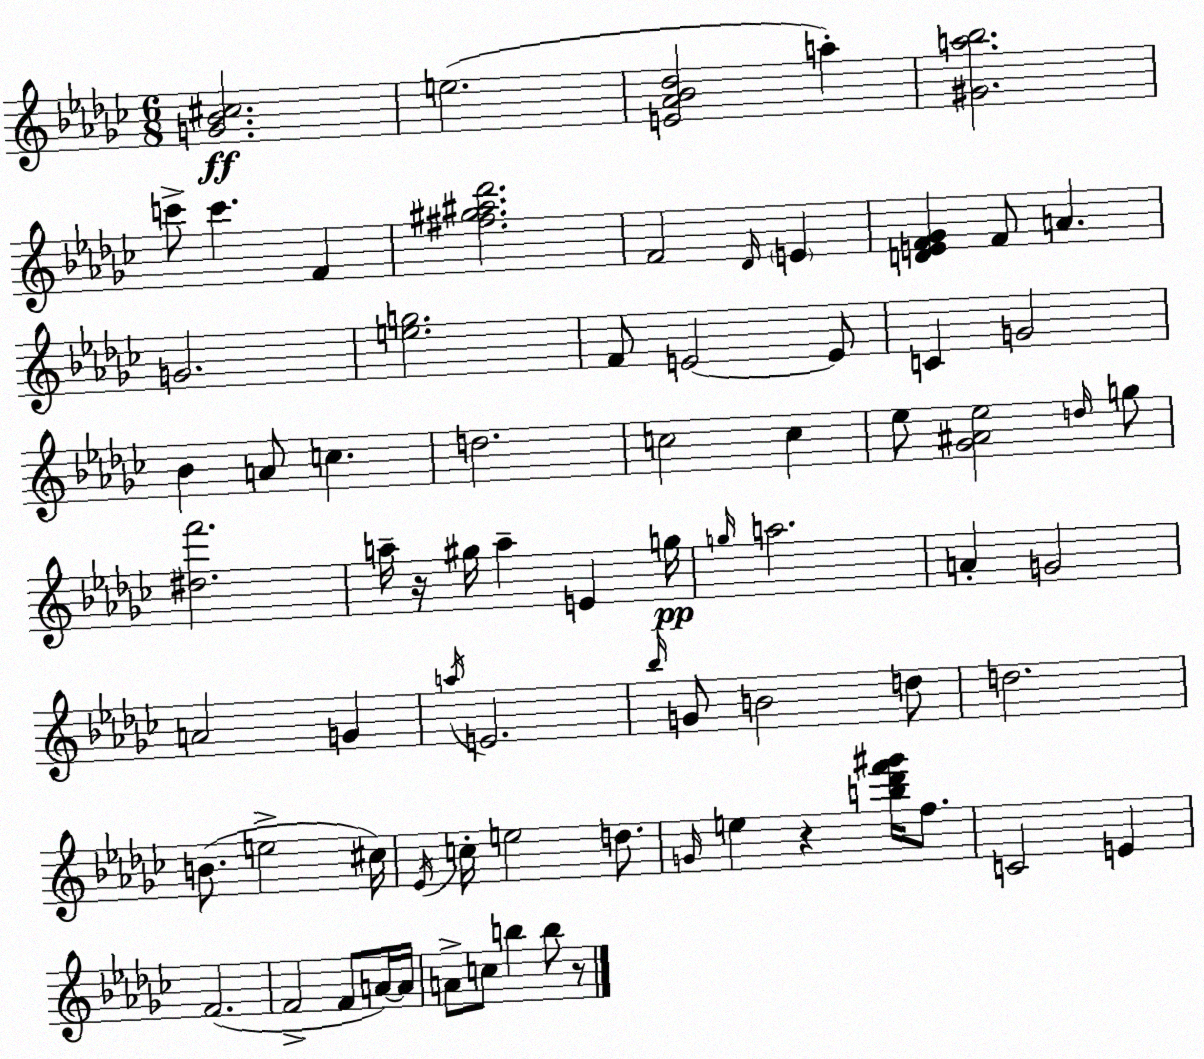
X:1
T:
M:6/8
L:1/8
K:Ebm
!ff![=GB^c]6 | (=e6 | [=EABd]4 .=a2) | [^G=ab]6 |
!accent!=c' =c'3 F2 | [^f^g^ad']6 | F4 {D/2} =E2 | [=D=EFG]2 F =A3 |
=G6 | [=e=g]6 | F =E4- =E | =C2 =G4 |
B2 =A =c3 | =d6 | =c4 =c2 | e [G^Ae]4 {=d/2} =g |
[^df']6 | !tenuto!=a/2 z/2 ^g/2 !tenuto!=a2 =E2 !pp!=g/2 | {=g/2} =a6 | .=A2 =G4 |
=A4 =G2 | {/=a/2} =E6 | {b/2} =G =B4 =d | =d6 |
(=B3/2 !accent!=e4 ^c/2) | {/E/2} .=c/2 =e4 =d3/2 | {=G/2} =e2 z2 [=bd'f'^g']/2 f3/2 | =C4 =E2 |
(F6 | !accent!F4 F =A/2-) =A/2 | !accent!=A =c =b2 =b z |]